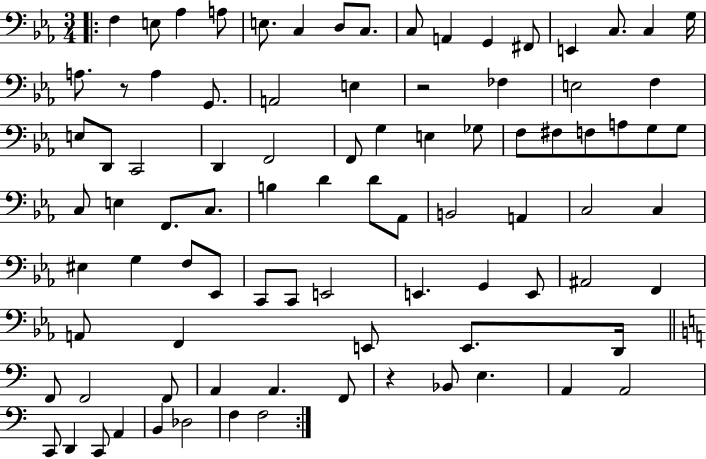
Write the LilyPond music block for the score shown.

{
  \clef bass
  \numericTimeSignature
  \time 3/4
  \key ees \major
  \repeat volta 2 { \bar ".|:" f4 e8 aes4 a8 | e8. c4 d8 c8. | c8 a,4 g,4 fis,8 | e,4 c8. c4 g16 | \break a8. r8 a4 g,8. | a,2 e4 | r2 fes4 | e2 f4 | \break e8 d,8 c,2 | d,4 f,2 | f,8 g4 e4 ges8 | f8 fis8 f8 a8 g8 g8 | \break c8 e4 f,8. c8. | b4 d'4 d'8 aes,8 | b,2 a,4 | c2 c4 | \break eis4 g4 f8 ees,8 | c,8 c,8 e,2 | e,4. g,4 e,8 | ais,2 f,4 | \break a,8 f,4 e,8 e,8. d,16 | \bar "||" \break \key c \major f,8 f,2 f,8 | a,4 a,4. f,8 | r4 bes,8 e4. | a,4 a,2 | \break c,8 d,4 c,8 a,4 | b,4 des2 | f4 f2 | }
}